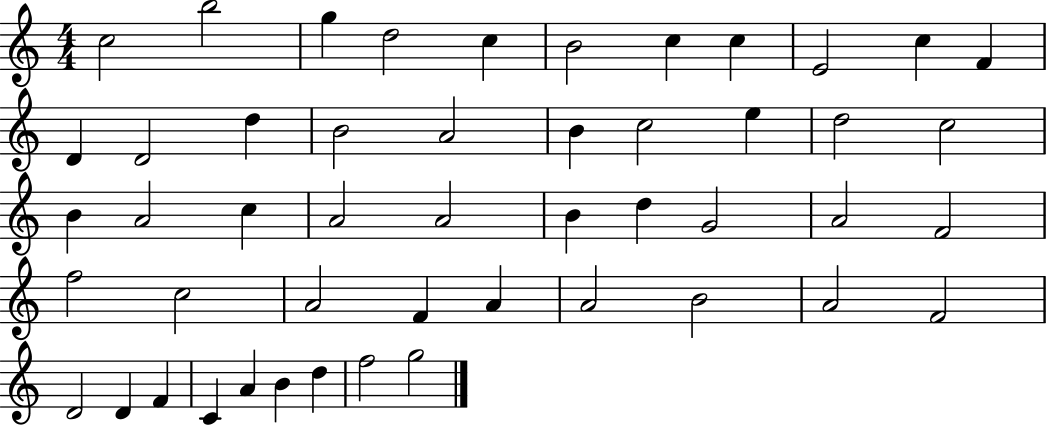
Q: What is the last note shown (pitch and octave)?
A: G5